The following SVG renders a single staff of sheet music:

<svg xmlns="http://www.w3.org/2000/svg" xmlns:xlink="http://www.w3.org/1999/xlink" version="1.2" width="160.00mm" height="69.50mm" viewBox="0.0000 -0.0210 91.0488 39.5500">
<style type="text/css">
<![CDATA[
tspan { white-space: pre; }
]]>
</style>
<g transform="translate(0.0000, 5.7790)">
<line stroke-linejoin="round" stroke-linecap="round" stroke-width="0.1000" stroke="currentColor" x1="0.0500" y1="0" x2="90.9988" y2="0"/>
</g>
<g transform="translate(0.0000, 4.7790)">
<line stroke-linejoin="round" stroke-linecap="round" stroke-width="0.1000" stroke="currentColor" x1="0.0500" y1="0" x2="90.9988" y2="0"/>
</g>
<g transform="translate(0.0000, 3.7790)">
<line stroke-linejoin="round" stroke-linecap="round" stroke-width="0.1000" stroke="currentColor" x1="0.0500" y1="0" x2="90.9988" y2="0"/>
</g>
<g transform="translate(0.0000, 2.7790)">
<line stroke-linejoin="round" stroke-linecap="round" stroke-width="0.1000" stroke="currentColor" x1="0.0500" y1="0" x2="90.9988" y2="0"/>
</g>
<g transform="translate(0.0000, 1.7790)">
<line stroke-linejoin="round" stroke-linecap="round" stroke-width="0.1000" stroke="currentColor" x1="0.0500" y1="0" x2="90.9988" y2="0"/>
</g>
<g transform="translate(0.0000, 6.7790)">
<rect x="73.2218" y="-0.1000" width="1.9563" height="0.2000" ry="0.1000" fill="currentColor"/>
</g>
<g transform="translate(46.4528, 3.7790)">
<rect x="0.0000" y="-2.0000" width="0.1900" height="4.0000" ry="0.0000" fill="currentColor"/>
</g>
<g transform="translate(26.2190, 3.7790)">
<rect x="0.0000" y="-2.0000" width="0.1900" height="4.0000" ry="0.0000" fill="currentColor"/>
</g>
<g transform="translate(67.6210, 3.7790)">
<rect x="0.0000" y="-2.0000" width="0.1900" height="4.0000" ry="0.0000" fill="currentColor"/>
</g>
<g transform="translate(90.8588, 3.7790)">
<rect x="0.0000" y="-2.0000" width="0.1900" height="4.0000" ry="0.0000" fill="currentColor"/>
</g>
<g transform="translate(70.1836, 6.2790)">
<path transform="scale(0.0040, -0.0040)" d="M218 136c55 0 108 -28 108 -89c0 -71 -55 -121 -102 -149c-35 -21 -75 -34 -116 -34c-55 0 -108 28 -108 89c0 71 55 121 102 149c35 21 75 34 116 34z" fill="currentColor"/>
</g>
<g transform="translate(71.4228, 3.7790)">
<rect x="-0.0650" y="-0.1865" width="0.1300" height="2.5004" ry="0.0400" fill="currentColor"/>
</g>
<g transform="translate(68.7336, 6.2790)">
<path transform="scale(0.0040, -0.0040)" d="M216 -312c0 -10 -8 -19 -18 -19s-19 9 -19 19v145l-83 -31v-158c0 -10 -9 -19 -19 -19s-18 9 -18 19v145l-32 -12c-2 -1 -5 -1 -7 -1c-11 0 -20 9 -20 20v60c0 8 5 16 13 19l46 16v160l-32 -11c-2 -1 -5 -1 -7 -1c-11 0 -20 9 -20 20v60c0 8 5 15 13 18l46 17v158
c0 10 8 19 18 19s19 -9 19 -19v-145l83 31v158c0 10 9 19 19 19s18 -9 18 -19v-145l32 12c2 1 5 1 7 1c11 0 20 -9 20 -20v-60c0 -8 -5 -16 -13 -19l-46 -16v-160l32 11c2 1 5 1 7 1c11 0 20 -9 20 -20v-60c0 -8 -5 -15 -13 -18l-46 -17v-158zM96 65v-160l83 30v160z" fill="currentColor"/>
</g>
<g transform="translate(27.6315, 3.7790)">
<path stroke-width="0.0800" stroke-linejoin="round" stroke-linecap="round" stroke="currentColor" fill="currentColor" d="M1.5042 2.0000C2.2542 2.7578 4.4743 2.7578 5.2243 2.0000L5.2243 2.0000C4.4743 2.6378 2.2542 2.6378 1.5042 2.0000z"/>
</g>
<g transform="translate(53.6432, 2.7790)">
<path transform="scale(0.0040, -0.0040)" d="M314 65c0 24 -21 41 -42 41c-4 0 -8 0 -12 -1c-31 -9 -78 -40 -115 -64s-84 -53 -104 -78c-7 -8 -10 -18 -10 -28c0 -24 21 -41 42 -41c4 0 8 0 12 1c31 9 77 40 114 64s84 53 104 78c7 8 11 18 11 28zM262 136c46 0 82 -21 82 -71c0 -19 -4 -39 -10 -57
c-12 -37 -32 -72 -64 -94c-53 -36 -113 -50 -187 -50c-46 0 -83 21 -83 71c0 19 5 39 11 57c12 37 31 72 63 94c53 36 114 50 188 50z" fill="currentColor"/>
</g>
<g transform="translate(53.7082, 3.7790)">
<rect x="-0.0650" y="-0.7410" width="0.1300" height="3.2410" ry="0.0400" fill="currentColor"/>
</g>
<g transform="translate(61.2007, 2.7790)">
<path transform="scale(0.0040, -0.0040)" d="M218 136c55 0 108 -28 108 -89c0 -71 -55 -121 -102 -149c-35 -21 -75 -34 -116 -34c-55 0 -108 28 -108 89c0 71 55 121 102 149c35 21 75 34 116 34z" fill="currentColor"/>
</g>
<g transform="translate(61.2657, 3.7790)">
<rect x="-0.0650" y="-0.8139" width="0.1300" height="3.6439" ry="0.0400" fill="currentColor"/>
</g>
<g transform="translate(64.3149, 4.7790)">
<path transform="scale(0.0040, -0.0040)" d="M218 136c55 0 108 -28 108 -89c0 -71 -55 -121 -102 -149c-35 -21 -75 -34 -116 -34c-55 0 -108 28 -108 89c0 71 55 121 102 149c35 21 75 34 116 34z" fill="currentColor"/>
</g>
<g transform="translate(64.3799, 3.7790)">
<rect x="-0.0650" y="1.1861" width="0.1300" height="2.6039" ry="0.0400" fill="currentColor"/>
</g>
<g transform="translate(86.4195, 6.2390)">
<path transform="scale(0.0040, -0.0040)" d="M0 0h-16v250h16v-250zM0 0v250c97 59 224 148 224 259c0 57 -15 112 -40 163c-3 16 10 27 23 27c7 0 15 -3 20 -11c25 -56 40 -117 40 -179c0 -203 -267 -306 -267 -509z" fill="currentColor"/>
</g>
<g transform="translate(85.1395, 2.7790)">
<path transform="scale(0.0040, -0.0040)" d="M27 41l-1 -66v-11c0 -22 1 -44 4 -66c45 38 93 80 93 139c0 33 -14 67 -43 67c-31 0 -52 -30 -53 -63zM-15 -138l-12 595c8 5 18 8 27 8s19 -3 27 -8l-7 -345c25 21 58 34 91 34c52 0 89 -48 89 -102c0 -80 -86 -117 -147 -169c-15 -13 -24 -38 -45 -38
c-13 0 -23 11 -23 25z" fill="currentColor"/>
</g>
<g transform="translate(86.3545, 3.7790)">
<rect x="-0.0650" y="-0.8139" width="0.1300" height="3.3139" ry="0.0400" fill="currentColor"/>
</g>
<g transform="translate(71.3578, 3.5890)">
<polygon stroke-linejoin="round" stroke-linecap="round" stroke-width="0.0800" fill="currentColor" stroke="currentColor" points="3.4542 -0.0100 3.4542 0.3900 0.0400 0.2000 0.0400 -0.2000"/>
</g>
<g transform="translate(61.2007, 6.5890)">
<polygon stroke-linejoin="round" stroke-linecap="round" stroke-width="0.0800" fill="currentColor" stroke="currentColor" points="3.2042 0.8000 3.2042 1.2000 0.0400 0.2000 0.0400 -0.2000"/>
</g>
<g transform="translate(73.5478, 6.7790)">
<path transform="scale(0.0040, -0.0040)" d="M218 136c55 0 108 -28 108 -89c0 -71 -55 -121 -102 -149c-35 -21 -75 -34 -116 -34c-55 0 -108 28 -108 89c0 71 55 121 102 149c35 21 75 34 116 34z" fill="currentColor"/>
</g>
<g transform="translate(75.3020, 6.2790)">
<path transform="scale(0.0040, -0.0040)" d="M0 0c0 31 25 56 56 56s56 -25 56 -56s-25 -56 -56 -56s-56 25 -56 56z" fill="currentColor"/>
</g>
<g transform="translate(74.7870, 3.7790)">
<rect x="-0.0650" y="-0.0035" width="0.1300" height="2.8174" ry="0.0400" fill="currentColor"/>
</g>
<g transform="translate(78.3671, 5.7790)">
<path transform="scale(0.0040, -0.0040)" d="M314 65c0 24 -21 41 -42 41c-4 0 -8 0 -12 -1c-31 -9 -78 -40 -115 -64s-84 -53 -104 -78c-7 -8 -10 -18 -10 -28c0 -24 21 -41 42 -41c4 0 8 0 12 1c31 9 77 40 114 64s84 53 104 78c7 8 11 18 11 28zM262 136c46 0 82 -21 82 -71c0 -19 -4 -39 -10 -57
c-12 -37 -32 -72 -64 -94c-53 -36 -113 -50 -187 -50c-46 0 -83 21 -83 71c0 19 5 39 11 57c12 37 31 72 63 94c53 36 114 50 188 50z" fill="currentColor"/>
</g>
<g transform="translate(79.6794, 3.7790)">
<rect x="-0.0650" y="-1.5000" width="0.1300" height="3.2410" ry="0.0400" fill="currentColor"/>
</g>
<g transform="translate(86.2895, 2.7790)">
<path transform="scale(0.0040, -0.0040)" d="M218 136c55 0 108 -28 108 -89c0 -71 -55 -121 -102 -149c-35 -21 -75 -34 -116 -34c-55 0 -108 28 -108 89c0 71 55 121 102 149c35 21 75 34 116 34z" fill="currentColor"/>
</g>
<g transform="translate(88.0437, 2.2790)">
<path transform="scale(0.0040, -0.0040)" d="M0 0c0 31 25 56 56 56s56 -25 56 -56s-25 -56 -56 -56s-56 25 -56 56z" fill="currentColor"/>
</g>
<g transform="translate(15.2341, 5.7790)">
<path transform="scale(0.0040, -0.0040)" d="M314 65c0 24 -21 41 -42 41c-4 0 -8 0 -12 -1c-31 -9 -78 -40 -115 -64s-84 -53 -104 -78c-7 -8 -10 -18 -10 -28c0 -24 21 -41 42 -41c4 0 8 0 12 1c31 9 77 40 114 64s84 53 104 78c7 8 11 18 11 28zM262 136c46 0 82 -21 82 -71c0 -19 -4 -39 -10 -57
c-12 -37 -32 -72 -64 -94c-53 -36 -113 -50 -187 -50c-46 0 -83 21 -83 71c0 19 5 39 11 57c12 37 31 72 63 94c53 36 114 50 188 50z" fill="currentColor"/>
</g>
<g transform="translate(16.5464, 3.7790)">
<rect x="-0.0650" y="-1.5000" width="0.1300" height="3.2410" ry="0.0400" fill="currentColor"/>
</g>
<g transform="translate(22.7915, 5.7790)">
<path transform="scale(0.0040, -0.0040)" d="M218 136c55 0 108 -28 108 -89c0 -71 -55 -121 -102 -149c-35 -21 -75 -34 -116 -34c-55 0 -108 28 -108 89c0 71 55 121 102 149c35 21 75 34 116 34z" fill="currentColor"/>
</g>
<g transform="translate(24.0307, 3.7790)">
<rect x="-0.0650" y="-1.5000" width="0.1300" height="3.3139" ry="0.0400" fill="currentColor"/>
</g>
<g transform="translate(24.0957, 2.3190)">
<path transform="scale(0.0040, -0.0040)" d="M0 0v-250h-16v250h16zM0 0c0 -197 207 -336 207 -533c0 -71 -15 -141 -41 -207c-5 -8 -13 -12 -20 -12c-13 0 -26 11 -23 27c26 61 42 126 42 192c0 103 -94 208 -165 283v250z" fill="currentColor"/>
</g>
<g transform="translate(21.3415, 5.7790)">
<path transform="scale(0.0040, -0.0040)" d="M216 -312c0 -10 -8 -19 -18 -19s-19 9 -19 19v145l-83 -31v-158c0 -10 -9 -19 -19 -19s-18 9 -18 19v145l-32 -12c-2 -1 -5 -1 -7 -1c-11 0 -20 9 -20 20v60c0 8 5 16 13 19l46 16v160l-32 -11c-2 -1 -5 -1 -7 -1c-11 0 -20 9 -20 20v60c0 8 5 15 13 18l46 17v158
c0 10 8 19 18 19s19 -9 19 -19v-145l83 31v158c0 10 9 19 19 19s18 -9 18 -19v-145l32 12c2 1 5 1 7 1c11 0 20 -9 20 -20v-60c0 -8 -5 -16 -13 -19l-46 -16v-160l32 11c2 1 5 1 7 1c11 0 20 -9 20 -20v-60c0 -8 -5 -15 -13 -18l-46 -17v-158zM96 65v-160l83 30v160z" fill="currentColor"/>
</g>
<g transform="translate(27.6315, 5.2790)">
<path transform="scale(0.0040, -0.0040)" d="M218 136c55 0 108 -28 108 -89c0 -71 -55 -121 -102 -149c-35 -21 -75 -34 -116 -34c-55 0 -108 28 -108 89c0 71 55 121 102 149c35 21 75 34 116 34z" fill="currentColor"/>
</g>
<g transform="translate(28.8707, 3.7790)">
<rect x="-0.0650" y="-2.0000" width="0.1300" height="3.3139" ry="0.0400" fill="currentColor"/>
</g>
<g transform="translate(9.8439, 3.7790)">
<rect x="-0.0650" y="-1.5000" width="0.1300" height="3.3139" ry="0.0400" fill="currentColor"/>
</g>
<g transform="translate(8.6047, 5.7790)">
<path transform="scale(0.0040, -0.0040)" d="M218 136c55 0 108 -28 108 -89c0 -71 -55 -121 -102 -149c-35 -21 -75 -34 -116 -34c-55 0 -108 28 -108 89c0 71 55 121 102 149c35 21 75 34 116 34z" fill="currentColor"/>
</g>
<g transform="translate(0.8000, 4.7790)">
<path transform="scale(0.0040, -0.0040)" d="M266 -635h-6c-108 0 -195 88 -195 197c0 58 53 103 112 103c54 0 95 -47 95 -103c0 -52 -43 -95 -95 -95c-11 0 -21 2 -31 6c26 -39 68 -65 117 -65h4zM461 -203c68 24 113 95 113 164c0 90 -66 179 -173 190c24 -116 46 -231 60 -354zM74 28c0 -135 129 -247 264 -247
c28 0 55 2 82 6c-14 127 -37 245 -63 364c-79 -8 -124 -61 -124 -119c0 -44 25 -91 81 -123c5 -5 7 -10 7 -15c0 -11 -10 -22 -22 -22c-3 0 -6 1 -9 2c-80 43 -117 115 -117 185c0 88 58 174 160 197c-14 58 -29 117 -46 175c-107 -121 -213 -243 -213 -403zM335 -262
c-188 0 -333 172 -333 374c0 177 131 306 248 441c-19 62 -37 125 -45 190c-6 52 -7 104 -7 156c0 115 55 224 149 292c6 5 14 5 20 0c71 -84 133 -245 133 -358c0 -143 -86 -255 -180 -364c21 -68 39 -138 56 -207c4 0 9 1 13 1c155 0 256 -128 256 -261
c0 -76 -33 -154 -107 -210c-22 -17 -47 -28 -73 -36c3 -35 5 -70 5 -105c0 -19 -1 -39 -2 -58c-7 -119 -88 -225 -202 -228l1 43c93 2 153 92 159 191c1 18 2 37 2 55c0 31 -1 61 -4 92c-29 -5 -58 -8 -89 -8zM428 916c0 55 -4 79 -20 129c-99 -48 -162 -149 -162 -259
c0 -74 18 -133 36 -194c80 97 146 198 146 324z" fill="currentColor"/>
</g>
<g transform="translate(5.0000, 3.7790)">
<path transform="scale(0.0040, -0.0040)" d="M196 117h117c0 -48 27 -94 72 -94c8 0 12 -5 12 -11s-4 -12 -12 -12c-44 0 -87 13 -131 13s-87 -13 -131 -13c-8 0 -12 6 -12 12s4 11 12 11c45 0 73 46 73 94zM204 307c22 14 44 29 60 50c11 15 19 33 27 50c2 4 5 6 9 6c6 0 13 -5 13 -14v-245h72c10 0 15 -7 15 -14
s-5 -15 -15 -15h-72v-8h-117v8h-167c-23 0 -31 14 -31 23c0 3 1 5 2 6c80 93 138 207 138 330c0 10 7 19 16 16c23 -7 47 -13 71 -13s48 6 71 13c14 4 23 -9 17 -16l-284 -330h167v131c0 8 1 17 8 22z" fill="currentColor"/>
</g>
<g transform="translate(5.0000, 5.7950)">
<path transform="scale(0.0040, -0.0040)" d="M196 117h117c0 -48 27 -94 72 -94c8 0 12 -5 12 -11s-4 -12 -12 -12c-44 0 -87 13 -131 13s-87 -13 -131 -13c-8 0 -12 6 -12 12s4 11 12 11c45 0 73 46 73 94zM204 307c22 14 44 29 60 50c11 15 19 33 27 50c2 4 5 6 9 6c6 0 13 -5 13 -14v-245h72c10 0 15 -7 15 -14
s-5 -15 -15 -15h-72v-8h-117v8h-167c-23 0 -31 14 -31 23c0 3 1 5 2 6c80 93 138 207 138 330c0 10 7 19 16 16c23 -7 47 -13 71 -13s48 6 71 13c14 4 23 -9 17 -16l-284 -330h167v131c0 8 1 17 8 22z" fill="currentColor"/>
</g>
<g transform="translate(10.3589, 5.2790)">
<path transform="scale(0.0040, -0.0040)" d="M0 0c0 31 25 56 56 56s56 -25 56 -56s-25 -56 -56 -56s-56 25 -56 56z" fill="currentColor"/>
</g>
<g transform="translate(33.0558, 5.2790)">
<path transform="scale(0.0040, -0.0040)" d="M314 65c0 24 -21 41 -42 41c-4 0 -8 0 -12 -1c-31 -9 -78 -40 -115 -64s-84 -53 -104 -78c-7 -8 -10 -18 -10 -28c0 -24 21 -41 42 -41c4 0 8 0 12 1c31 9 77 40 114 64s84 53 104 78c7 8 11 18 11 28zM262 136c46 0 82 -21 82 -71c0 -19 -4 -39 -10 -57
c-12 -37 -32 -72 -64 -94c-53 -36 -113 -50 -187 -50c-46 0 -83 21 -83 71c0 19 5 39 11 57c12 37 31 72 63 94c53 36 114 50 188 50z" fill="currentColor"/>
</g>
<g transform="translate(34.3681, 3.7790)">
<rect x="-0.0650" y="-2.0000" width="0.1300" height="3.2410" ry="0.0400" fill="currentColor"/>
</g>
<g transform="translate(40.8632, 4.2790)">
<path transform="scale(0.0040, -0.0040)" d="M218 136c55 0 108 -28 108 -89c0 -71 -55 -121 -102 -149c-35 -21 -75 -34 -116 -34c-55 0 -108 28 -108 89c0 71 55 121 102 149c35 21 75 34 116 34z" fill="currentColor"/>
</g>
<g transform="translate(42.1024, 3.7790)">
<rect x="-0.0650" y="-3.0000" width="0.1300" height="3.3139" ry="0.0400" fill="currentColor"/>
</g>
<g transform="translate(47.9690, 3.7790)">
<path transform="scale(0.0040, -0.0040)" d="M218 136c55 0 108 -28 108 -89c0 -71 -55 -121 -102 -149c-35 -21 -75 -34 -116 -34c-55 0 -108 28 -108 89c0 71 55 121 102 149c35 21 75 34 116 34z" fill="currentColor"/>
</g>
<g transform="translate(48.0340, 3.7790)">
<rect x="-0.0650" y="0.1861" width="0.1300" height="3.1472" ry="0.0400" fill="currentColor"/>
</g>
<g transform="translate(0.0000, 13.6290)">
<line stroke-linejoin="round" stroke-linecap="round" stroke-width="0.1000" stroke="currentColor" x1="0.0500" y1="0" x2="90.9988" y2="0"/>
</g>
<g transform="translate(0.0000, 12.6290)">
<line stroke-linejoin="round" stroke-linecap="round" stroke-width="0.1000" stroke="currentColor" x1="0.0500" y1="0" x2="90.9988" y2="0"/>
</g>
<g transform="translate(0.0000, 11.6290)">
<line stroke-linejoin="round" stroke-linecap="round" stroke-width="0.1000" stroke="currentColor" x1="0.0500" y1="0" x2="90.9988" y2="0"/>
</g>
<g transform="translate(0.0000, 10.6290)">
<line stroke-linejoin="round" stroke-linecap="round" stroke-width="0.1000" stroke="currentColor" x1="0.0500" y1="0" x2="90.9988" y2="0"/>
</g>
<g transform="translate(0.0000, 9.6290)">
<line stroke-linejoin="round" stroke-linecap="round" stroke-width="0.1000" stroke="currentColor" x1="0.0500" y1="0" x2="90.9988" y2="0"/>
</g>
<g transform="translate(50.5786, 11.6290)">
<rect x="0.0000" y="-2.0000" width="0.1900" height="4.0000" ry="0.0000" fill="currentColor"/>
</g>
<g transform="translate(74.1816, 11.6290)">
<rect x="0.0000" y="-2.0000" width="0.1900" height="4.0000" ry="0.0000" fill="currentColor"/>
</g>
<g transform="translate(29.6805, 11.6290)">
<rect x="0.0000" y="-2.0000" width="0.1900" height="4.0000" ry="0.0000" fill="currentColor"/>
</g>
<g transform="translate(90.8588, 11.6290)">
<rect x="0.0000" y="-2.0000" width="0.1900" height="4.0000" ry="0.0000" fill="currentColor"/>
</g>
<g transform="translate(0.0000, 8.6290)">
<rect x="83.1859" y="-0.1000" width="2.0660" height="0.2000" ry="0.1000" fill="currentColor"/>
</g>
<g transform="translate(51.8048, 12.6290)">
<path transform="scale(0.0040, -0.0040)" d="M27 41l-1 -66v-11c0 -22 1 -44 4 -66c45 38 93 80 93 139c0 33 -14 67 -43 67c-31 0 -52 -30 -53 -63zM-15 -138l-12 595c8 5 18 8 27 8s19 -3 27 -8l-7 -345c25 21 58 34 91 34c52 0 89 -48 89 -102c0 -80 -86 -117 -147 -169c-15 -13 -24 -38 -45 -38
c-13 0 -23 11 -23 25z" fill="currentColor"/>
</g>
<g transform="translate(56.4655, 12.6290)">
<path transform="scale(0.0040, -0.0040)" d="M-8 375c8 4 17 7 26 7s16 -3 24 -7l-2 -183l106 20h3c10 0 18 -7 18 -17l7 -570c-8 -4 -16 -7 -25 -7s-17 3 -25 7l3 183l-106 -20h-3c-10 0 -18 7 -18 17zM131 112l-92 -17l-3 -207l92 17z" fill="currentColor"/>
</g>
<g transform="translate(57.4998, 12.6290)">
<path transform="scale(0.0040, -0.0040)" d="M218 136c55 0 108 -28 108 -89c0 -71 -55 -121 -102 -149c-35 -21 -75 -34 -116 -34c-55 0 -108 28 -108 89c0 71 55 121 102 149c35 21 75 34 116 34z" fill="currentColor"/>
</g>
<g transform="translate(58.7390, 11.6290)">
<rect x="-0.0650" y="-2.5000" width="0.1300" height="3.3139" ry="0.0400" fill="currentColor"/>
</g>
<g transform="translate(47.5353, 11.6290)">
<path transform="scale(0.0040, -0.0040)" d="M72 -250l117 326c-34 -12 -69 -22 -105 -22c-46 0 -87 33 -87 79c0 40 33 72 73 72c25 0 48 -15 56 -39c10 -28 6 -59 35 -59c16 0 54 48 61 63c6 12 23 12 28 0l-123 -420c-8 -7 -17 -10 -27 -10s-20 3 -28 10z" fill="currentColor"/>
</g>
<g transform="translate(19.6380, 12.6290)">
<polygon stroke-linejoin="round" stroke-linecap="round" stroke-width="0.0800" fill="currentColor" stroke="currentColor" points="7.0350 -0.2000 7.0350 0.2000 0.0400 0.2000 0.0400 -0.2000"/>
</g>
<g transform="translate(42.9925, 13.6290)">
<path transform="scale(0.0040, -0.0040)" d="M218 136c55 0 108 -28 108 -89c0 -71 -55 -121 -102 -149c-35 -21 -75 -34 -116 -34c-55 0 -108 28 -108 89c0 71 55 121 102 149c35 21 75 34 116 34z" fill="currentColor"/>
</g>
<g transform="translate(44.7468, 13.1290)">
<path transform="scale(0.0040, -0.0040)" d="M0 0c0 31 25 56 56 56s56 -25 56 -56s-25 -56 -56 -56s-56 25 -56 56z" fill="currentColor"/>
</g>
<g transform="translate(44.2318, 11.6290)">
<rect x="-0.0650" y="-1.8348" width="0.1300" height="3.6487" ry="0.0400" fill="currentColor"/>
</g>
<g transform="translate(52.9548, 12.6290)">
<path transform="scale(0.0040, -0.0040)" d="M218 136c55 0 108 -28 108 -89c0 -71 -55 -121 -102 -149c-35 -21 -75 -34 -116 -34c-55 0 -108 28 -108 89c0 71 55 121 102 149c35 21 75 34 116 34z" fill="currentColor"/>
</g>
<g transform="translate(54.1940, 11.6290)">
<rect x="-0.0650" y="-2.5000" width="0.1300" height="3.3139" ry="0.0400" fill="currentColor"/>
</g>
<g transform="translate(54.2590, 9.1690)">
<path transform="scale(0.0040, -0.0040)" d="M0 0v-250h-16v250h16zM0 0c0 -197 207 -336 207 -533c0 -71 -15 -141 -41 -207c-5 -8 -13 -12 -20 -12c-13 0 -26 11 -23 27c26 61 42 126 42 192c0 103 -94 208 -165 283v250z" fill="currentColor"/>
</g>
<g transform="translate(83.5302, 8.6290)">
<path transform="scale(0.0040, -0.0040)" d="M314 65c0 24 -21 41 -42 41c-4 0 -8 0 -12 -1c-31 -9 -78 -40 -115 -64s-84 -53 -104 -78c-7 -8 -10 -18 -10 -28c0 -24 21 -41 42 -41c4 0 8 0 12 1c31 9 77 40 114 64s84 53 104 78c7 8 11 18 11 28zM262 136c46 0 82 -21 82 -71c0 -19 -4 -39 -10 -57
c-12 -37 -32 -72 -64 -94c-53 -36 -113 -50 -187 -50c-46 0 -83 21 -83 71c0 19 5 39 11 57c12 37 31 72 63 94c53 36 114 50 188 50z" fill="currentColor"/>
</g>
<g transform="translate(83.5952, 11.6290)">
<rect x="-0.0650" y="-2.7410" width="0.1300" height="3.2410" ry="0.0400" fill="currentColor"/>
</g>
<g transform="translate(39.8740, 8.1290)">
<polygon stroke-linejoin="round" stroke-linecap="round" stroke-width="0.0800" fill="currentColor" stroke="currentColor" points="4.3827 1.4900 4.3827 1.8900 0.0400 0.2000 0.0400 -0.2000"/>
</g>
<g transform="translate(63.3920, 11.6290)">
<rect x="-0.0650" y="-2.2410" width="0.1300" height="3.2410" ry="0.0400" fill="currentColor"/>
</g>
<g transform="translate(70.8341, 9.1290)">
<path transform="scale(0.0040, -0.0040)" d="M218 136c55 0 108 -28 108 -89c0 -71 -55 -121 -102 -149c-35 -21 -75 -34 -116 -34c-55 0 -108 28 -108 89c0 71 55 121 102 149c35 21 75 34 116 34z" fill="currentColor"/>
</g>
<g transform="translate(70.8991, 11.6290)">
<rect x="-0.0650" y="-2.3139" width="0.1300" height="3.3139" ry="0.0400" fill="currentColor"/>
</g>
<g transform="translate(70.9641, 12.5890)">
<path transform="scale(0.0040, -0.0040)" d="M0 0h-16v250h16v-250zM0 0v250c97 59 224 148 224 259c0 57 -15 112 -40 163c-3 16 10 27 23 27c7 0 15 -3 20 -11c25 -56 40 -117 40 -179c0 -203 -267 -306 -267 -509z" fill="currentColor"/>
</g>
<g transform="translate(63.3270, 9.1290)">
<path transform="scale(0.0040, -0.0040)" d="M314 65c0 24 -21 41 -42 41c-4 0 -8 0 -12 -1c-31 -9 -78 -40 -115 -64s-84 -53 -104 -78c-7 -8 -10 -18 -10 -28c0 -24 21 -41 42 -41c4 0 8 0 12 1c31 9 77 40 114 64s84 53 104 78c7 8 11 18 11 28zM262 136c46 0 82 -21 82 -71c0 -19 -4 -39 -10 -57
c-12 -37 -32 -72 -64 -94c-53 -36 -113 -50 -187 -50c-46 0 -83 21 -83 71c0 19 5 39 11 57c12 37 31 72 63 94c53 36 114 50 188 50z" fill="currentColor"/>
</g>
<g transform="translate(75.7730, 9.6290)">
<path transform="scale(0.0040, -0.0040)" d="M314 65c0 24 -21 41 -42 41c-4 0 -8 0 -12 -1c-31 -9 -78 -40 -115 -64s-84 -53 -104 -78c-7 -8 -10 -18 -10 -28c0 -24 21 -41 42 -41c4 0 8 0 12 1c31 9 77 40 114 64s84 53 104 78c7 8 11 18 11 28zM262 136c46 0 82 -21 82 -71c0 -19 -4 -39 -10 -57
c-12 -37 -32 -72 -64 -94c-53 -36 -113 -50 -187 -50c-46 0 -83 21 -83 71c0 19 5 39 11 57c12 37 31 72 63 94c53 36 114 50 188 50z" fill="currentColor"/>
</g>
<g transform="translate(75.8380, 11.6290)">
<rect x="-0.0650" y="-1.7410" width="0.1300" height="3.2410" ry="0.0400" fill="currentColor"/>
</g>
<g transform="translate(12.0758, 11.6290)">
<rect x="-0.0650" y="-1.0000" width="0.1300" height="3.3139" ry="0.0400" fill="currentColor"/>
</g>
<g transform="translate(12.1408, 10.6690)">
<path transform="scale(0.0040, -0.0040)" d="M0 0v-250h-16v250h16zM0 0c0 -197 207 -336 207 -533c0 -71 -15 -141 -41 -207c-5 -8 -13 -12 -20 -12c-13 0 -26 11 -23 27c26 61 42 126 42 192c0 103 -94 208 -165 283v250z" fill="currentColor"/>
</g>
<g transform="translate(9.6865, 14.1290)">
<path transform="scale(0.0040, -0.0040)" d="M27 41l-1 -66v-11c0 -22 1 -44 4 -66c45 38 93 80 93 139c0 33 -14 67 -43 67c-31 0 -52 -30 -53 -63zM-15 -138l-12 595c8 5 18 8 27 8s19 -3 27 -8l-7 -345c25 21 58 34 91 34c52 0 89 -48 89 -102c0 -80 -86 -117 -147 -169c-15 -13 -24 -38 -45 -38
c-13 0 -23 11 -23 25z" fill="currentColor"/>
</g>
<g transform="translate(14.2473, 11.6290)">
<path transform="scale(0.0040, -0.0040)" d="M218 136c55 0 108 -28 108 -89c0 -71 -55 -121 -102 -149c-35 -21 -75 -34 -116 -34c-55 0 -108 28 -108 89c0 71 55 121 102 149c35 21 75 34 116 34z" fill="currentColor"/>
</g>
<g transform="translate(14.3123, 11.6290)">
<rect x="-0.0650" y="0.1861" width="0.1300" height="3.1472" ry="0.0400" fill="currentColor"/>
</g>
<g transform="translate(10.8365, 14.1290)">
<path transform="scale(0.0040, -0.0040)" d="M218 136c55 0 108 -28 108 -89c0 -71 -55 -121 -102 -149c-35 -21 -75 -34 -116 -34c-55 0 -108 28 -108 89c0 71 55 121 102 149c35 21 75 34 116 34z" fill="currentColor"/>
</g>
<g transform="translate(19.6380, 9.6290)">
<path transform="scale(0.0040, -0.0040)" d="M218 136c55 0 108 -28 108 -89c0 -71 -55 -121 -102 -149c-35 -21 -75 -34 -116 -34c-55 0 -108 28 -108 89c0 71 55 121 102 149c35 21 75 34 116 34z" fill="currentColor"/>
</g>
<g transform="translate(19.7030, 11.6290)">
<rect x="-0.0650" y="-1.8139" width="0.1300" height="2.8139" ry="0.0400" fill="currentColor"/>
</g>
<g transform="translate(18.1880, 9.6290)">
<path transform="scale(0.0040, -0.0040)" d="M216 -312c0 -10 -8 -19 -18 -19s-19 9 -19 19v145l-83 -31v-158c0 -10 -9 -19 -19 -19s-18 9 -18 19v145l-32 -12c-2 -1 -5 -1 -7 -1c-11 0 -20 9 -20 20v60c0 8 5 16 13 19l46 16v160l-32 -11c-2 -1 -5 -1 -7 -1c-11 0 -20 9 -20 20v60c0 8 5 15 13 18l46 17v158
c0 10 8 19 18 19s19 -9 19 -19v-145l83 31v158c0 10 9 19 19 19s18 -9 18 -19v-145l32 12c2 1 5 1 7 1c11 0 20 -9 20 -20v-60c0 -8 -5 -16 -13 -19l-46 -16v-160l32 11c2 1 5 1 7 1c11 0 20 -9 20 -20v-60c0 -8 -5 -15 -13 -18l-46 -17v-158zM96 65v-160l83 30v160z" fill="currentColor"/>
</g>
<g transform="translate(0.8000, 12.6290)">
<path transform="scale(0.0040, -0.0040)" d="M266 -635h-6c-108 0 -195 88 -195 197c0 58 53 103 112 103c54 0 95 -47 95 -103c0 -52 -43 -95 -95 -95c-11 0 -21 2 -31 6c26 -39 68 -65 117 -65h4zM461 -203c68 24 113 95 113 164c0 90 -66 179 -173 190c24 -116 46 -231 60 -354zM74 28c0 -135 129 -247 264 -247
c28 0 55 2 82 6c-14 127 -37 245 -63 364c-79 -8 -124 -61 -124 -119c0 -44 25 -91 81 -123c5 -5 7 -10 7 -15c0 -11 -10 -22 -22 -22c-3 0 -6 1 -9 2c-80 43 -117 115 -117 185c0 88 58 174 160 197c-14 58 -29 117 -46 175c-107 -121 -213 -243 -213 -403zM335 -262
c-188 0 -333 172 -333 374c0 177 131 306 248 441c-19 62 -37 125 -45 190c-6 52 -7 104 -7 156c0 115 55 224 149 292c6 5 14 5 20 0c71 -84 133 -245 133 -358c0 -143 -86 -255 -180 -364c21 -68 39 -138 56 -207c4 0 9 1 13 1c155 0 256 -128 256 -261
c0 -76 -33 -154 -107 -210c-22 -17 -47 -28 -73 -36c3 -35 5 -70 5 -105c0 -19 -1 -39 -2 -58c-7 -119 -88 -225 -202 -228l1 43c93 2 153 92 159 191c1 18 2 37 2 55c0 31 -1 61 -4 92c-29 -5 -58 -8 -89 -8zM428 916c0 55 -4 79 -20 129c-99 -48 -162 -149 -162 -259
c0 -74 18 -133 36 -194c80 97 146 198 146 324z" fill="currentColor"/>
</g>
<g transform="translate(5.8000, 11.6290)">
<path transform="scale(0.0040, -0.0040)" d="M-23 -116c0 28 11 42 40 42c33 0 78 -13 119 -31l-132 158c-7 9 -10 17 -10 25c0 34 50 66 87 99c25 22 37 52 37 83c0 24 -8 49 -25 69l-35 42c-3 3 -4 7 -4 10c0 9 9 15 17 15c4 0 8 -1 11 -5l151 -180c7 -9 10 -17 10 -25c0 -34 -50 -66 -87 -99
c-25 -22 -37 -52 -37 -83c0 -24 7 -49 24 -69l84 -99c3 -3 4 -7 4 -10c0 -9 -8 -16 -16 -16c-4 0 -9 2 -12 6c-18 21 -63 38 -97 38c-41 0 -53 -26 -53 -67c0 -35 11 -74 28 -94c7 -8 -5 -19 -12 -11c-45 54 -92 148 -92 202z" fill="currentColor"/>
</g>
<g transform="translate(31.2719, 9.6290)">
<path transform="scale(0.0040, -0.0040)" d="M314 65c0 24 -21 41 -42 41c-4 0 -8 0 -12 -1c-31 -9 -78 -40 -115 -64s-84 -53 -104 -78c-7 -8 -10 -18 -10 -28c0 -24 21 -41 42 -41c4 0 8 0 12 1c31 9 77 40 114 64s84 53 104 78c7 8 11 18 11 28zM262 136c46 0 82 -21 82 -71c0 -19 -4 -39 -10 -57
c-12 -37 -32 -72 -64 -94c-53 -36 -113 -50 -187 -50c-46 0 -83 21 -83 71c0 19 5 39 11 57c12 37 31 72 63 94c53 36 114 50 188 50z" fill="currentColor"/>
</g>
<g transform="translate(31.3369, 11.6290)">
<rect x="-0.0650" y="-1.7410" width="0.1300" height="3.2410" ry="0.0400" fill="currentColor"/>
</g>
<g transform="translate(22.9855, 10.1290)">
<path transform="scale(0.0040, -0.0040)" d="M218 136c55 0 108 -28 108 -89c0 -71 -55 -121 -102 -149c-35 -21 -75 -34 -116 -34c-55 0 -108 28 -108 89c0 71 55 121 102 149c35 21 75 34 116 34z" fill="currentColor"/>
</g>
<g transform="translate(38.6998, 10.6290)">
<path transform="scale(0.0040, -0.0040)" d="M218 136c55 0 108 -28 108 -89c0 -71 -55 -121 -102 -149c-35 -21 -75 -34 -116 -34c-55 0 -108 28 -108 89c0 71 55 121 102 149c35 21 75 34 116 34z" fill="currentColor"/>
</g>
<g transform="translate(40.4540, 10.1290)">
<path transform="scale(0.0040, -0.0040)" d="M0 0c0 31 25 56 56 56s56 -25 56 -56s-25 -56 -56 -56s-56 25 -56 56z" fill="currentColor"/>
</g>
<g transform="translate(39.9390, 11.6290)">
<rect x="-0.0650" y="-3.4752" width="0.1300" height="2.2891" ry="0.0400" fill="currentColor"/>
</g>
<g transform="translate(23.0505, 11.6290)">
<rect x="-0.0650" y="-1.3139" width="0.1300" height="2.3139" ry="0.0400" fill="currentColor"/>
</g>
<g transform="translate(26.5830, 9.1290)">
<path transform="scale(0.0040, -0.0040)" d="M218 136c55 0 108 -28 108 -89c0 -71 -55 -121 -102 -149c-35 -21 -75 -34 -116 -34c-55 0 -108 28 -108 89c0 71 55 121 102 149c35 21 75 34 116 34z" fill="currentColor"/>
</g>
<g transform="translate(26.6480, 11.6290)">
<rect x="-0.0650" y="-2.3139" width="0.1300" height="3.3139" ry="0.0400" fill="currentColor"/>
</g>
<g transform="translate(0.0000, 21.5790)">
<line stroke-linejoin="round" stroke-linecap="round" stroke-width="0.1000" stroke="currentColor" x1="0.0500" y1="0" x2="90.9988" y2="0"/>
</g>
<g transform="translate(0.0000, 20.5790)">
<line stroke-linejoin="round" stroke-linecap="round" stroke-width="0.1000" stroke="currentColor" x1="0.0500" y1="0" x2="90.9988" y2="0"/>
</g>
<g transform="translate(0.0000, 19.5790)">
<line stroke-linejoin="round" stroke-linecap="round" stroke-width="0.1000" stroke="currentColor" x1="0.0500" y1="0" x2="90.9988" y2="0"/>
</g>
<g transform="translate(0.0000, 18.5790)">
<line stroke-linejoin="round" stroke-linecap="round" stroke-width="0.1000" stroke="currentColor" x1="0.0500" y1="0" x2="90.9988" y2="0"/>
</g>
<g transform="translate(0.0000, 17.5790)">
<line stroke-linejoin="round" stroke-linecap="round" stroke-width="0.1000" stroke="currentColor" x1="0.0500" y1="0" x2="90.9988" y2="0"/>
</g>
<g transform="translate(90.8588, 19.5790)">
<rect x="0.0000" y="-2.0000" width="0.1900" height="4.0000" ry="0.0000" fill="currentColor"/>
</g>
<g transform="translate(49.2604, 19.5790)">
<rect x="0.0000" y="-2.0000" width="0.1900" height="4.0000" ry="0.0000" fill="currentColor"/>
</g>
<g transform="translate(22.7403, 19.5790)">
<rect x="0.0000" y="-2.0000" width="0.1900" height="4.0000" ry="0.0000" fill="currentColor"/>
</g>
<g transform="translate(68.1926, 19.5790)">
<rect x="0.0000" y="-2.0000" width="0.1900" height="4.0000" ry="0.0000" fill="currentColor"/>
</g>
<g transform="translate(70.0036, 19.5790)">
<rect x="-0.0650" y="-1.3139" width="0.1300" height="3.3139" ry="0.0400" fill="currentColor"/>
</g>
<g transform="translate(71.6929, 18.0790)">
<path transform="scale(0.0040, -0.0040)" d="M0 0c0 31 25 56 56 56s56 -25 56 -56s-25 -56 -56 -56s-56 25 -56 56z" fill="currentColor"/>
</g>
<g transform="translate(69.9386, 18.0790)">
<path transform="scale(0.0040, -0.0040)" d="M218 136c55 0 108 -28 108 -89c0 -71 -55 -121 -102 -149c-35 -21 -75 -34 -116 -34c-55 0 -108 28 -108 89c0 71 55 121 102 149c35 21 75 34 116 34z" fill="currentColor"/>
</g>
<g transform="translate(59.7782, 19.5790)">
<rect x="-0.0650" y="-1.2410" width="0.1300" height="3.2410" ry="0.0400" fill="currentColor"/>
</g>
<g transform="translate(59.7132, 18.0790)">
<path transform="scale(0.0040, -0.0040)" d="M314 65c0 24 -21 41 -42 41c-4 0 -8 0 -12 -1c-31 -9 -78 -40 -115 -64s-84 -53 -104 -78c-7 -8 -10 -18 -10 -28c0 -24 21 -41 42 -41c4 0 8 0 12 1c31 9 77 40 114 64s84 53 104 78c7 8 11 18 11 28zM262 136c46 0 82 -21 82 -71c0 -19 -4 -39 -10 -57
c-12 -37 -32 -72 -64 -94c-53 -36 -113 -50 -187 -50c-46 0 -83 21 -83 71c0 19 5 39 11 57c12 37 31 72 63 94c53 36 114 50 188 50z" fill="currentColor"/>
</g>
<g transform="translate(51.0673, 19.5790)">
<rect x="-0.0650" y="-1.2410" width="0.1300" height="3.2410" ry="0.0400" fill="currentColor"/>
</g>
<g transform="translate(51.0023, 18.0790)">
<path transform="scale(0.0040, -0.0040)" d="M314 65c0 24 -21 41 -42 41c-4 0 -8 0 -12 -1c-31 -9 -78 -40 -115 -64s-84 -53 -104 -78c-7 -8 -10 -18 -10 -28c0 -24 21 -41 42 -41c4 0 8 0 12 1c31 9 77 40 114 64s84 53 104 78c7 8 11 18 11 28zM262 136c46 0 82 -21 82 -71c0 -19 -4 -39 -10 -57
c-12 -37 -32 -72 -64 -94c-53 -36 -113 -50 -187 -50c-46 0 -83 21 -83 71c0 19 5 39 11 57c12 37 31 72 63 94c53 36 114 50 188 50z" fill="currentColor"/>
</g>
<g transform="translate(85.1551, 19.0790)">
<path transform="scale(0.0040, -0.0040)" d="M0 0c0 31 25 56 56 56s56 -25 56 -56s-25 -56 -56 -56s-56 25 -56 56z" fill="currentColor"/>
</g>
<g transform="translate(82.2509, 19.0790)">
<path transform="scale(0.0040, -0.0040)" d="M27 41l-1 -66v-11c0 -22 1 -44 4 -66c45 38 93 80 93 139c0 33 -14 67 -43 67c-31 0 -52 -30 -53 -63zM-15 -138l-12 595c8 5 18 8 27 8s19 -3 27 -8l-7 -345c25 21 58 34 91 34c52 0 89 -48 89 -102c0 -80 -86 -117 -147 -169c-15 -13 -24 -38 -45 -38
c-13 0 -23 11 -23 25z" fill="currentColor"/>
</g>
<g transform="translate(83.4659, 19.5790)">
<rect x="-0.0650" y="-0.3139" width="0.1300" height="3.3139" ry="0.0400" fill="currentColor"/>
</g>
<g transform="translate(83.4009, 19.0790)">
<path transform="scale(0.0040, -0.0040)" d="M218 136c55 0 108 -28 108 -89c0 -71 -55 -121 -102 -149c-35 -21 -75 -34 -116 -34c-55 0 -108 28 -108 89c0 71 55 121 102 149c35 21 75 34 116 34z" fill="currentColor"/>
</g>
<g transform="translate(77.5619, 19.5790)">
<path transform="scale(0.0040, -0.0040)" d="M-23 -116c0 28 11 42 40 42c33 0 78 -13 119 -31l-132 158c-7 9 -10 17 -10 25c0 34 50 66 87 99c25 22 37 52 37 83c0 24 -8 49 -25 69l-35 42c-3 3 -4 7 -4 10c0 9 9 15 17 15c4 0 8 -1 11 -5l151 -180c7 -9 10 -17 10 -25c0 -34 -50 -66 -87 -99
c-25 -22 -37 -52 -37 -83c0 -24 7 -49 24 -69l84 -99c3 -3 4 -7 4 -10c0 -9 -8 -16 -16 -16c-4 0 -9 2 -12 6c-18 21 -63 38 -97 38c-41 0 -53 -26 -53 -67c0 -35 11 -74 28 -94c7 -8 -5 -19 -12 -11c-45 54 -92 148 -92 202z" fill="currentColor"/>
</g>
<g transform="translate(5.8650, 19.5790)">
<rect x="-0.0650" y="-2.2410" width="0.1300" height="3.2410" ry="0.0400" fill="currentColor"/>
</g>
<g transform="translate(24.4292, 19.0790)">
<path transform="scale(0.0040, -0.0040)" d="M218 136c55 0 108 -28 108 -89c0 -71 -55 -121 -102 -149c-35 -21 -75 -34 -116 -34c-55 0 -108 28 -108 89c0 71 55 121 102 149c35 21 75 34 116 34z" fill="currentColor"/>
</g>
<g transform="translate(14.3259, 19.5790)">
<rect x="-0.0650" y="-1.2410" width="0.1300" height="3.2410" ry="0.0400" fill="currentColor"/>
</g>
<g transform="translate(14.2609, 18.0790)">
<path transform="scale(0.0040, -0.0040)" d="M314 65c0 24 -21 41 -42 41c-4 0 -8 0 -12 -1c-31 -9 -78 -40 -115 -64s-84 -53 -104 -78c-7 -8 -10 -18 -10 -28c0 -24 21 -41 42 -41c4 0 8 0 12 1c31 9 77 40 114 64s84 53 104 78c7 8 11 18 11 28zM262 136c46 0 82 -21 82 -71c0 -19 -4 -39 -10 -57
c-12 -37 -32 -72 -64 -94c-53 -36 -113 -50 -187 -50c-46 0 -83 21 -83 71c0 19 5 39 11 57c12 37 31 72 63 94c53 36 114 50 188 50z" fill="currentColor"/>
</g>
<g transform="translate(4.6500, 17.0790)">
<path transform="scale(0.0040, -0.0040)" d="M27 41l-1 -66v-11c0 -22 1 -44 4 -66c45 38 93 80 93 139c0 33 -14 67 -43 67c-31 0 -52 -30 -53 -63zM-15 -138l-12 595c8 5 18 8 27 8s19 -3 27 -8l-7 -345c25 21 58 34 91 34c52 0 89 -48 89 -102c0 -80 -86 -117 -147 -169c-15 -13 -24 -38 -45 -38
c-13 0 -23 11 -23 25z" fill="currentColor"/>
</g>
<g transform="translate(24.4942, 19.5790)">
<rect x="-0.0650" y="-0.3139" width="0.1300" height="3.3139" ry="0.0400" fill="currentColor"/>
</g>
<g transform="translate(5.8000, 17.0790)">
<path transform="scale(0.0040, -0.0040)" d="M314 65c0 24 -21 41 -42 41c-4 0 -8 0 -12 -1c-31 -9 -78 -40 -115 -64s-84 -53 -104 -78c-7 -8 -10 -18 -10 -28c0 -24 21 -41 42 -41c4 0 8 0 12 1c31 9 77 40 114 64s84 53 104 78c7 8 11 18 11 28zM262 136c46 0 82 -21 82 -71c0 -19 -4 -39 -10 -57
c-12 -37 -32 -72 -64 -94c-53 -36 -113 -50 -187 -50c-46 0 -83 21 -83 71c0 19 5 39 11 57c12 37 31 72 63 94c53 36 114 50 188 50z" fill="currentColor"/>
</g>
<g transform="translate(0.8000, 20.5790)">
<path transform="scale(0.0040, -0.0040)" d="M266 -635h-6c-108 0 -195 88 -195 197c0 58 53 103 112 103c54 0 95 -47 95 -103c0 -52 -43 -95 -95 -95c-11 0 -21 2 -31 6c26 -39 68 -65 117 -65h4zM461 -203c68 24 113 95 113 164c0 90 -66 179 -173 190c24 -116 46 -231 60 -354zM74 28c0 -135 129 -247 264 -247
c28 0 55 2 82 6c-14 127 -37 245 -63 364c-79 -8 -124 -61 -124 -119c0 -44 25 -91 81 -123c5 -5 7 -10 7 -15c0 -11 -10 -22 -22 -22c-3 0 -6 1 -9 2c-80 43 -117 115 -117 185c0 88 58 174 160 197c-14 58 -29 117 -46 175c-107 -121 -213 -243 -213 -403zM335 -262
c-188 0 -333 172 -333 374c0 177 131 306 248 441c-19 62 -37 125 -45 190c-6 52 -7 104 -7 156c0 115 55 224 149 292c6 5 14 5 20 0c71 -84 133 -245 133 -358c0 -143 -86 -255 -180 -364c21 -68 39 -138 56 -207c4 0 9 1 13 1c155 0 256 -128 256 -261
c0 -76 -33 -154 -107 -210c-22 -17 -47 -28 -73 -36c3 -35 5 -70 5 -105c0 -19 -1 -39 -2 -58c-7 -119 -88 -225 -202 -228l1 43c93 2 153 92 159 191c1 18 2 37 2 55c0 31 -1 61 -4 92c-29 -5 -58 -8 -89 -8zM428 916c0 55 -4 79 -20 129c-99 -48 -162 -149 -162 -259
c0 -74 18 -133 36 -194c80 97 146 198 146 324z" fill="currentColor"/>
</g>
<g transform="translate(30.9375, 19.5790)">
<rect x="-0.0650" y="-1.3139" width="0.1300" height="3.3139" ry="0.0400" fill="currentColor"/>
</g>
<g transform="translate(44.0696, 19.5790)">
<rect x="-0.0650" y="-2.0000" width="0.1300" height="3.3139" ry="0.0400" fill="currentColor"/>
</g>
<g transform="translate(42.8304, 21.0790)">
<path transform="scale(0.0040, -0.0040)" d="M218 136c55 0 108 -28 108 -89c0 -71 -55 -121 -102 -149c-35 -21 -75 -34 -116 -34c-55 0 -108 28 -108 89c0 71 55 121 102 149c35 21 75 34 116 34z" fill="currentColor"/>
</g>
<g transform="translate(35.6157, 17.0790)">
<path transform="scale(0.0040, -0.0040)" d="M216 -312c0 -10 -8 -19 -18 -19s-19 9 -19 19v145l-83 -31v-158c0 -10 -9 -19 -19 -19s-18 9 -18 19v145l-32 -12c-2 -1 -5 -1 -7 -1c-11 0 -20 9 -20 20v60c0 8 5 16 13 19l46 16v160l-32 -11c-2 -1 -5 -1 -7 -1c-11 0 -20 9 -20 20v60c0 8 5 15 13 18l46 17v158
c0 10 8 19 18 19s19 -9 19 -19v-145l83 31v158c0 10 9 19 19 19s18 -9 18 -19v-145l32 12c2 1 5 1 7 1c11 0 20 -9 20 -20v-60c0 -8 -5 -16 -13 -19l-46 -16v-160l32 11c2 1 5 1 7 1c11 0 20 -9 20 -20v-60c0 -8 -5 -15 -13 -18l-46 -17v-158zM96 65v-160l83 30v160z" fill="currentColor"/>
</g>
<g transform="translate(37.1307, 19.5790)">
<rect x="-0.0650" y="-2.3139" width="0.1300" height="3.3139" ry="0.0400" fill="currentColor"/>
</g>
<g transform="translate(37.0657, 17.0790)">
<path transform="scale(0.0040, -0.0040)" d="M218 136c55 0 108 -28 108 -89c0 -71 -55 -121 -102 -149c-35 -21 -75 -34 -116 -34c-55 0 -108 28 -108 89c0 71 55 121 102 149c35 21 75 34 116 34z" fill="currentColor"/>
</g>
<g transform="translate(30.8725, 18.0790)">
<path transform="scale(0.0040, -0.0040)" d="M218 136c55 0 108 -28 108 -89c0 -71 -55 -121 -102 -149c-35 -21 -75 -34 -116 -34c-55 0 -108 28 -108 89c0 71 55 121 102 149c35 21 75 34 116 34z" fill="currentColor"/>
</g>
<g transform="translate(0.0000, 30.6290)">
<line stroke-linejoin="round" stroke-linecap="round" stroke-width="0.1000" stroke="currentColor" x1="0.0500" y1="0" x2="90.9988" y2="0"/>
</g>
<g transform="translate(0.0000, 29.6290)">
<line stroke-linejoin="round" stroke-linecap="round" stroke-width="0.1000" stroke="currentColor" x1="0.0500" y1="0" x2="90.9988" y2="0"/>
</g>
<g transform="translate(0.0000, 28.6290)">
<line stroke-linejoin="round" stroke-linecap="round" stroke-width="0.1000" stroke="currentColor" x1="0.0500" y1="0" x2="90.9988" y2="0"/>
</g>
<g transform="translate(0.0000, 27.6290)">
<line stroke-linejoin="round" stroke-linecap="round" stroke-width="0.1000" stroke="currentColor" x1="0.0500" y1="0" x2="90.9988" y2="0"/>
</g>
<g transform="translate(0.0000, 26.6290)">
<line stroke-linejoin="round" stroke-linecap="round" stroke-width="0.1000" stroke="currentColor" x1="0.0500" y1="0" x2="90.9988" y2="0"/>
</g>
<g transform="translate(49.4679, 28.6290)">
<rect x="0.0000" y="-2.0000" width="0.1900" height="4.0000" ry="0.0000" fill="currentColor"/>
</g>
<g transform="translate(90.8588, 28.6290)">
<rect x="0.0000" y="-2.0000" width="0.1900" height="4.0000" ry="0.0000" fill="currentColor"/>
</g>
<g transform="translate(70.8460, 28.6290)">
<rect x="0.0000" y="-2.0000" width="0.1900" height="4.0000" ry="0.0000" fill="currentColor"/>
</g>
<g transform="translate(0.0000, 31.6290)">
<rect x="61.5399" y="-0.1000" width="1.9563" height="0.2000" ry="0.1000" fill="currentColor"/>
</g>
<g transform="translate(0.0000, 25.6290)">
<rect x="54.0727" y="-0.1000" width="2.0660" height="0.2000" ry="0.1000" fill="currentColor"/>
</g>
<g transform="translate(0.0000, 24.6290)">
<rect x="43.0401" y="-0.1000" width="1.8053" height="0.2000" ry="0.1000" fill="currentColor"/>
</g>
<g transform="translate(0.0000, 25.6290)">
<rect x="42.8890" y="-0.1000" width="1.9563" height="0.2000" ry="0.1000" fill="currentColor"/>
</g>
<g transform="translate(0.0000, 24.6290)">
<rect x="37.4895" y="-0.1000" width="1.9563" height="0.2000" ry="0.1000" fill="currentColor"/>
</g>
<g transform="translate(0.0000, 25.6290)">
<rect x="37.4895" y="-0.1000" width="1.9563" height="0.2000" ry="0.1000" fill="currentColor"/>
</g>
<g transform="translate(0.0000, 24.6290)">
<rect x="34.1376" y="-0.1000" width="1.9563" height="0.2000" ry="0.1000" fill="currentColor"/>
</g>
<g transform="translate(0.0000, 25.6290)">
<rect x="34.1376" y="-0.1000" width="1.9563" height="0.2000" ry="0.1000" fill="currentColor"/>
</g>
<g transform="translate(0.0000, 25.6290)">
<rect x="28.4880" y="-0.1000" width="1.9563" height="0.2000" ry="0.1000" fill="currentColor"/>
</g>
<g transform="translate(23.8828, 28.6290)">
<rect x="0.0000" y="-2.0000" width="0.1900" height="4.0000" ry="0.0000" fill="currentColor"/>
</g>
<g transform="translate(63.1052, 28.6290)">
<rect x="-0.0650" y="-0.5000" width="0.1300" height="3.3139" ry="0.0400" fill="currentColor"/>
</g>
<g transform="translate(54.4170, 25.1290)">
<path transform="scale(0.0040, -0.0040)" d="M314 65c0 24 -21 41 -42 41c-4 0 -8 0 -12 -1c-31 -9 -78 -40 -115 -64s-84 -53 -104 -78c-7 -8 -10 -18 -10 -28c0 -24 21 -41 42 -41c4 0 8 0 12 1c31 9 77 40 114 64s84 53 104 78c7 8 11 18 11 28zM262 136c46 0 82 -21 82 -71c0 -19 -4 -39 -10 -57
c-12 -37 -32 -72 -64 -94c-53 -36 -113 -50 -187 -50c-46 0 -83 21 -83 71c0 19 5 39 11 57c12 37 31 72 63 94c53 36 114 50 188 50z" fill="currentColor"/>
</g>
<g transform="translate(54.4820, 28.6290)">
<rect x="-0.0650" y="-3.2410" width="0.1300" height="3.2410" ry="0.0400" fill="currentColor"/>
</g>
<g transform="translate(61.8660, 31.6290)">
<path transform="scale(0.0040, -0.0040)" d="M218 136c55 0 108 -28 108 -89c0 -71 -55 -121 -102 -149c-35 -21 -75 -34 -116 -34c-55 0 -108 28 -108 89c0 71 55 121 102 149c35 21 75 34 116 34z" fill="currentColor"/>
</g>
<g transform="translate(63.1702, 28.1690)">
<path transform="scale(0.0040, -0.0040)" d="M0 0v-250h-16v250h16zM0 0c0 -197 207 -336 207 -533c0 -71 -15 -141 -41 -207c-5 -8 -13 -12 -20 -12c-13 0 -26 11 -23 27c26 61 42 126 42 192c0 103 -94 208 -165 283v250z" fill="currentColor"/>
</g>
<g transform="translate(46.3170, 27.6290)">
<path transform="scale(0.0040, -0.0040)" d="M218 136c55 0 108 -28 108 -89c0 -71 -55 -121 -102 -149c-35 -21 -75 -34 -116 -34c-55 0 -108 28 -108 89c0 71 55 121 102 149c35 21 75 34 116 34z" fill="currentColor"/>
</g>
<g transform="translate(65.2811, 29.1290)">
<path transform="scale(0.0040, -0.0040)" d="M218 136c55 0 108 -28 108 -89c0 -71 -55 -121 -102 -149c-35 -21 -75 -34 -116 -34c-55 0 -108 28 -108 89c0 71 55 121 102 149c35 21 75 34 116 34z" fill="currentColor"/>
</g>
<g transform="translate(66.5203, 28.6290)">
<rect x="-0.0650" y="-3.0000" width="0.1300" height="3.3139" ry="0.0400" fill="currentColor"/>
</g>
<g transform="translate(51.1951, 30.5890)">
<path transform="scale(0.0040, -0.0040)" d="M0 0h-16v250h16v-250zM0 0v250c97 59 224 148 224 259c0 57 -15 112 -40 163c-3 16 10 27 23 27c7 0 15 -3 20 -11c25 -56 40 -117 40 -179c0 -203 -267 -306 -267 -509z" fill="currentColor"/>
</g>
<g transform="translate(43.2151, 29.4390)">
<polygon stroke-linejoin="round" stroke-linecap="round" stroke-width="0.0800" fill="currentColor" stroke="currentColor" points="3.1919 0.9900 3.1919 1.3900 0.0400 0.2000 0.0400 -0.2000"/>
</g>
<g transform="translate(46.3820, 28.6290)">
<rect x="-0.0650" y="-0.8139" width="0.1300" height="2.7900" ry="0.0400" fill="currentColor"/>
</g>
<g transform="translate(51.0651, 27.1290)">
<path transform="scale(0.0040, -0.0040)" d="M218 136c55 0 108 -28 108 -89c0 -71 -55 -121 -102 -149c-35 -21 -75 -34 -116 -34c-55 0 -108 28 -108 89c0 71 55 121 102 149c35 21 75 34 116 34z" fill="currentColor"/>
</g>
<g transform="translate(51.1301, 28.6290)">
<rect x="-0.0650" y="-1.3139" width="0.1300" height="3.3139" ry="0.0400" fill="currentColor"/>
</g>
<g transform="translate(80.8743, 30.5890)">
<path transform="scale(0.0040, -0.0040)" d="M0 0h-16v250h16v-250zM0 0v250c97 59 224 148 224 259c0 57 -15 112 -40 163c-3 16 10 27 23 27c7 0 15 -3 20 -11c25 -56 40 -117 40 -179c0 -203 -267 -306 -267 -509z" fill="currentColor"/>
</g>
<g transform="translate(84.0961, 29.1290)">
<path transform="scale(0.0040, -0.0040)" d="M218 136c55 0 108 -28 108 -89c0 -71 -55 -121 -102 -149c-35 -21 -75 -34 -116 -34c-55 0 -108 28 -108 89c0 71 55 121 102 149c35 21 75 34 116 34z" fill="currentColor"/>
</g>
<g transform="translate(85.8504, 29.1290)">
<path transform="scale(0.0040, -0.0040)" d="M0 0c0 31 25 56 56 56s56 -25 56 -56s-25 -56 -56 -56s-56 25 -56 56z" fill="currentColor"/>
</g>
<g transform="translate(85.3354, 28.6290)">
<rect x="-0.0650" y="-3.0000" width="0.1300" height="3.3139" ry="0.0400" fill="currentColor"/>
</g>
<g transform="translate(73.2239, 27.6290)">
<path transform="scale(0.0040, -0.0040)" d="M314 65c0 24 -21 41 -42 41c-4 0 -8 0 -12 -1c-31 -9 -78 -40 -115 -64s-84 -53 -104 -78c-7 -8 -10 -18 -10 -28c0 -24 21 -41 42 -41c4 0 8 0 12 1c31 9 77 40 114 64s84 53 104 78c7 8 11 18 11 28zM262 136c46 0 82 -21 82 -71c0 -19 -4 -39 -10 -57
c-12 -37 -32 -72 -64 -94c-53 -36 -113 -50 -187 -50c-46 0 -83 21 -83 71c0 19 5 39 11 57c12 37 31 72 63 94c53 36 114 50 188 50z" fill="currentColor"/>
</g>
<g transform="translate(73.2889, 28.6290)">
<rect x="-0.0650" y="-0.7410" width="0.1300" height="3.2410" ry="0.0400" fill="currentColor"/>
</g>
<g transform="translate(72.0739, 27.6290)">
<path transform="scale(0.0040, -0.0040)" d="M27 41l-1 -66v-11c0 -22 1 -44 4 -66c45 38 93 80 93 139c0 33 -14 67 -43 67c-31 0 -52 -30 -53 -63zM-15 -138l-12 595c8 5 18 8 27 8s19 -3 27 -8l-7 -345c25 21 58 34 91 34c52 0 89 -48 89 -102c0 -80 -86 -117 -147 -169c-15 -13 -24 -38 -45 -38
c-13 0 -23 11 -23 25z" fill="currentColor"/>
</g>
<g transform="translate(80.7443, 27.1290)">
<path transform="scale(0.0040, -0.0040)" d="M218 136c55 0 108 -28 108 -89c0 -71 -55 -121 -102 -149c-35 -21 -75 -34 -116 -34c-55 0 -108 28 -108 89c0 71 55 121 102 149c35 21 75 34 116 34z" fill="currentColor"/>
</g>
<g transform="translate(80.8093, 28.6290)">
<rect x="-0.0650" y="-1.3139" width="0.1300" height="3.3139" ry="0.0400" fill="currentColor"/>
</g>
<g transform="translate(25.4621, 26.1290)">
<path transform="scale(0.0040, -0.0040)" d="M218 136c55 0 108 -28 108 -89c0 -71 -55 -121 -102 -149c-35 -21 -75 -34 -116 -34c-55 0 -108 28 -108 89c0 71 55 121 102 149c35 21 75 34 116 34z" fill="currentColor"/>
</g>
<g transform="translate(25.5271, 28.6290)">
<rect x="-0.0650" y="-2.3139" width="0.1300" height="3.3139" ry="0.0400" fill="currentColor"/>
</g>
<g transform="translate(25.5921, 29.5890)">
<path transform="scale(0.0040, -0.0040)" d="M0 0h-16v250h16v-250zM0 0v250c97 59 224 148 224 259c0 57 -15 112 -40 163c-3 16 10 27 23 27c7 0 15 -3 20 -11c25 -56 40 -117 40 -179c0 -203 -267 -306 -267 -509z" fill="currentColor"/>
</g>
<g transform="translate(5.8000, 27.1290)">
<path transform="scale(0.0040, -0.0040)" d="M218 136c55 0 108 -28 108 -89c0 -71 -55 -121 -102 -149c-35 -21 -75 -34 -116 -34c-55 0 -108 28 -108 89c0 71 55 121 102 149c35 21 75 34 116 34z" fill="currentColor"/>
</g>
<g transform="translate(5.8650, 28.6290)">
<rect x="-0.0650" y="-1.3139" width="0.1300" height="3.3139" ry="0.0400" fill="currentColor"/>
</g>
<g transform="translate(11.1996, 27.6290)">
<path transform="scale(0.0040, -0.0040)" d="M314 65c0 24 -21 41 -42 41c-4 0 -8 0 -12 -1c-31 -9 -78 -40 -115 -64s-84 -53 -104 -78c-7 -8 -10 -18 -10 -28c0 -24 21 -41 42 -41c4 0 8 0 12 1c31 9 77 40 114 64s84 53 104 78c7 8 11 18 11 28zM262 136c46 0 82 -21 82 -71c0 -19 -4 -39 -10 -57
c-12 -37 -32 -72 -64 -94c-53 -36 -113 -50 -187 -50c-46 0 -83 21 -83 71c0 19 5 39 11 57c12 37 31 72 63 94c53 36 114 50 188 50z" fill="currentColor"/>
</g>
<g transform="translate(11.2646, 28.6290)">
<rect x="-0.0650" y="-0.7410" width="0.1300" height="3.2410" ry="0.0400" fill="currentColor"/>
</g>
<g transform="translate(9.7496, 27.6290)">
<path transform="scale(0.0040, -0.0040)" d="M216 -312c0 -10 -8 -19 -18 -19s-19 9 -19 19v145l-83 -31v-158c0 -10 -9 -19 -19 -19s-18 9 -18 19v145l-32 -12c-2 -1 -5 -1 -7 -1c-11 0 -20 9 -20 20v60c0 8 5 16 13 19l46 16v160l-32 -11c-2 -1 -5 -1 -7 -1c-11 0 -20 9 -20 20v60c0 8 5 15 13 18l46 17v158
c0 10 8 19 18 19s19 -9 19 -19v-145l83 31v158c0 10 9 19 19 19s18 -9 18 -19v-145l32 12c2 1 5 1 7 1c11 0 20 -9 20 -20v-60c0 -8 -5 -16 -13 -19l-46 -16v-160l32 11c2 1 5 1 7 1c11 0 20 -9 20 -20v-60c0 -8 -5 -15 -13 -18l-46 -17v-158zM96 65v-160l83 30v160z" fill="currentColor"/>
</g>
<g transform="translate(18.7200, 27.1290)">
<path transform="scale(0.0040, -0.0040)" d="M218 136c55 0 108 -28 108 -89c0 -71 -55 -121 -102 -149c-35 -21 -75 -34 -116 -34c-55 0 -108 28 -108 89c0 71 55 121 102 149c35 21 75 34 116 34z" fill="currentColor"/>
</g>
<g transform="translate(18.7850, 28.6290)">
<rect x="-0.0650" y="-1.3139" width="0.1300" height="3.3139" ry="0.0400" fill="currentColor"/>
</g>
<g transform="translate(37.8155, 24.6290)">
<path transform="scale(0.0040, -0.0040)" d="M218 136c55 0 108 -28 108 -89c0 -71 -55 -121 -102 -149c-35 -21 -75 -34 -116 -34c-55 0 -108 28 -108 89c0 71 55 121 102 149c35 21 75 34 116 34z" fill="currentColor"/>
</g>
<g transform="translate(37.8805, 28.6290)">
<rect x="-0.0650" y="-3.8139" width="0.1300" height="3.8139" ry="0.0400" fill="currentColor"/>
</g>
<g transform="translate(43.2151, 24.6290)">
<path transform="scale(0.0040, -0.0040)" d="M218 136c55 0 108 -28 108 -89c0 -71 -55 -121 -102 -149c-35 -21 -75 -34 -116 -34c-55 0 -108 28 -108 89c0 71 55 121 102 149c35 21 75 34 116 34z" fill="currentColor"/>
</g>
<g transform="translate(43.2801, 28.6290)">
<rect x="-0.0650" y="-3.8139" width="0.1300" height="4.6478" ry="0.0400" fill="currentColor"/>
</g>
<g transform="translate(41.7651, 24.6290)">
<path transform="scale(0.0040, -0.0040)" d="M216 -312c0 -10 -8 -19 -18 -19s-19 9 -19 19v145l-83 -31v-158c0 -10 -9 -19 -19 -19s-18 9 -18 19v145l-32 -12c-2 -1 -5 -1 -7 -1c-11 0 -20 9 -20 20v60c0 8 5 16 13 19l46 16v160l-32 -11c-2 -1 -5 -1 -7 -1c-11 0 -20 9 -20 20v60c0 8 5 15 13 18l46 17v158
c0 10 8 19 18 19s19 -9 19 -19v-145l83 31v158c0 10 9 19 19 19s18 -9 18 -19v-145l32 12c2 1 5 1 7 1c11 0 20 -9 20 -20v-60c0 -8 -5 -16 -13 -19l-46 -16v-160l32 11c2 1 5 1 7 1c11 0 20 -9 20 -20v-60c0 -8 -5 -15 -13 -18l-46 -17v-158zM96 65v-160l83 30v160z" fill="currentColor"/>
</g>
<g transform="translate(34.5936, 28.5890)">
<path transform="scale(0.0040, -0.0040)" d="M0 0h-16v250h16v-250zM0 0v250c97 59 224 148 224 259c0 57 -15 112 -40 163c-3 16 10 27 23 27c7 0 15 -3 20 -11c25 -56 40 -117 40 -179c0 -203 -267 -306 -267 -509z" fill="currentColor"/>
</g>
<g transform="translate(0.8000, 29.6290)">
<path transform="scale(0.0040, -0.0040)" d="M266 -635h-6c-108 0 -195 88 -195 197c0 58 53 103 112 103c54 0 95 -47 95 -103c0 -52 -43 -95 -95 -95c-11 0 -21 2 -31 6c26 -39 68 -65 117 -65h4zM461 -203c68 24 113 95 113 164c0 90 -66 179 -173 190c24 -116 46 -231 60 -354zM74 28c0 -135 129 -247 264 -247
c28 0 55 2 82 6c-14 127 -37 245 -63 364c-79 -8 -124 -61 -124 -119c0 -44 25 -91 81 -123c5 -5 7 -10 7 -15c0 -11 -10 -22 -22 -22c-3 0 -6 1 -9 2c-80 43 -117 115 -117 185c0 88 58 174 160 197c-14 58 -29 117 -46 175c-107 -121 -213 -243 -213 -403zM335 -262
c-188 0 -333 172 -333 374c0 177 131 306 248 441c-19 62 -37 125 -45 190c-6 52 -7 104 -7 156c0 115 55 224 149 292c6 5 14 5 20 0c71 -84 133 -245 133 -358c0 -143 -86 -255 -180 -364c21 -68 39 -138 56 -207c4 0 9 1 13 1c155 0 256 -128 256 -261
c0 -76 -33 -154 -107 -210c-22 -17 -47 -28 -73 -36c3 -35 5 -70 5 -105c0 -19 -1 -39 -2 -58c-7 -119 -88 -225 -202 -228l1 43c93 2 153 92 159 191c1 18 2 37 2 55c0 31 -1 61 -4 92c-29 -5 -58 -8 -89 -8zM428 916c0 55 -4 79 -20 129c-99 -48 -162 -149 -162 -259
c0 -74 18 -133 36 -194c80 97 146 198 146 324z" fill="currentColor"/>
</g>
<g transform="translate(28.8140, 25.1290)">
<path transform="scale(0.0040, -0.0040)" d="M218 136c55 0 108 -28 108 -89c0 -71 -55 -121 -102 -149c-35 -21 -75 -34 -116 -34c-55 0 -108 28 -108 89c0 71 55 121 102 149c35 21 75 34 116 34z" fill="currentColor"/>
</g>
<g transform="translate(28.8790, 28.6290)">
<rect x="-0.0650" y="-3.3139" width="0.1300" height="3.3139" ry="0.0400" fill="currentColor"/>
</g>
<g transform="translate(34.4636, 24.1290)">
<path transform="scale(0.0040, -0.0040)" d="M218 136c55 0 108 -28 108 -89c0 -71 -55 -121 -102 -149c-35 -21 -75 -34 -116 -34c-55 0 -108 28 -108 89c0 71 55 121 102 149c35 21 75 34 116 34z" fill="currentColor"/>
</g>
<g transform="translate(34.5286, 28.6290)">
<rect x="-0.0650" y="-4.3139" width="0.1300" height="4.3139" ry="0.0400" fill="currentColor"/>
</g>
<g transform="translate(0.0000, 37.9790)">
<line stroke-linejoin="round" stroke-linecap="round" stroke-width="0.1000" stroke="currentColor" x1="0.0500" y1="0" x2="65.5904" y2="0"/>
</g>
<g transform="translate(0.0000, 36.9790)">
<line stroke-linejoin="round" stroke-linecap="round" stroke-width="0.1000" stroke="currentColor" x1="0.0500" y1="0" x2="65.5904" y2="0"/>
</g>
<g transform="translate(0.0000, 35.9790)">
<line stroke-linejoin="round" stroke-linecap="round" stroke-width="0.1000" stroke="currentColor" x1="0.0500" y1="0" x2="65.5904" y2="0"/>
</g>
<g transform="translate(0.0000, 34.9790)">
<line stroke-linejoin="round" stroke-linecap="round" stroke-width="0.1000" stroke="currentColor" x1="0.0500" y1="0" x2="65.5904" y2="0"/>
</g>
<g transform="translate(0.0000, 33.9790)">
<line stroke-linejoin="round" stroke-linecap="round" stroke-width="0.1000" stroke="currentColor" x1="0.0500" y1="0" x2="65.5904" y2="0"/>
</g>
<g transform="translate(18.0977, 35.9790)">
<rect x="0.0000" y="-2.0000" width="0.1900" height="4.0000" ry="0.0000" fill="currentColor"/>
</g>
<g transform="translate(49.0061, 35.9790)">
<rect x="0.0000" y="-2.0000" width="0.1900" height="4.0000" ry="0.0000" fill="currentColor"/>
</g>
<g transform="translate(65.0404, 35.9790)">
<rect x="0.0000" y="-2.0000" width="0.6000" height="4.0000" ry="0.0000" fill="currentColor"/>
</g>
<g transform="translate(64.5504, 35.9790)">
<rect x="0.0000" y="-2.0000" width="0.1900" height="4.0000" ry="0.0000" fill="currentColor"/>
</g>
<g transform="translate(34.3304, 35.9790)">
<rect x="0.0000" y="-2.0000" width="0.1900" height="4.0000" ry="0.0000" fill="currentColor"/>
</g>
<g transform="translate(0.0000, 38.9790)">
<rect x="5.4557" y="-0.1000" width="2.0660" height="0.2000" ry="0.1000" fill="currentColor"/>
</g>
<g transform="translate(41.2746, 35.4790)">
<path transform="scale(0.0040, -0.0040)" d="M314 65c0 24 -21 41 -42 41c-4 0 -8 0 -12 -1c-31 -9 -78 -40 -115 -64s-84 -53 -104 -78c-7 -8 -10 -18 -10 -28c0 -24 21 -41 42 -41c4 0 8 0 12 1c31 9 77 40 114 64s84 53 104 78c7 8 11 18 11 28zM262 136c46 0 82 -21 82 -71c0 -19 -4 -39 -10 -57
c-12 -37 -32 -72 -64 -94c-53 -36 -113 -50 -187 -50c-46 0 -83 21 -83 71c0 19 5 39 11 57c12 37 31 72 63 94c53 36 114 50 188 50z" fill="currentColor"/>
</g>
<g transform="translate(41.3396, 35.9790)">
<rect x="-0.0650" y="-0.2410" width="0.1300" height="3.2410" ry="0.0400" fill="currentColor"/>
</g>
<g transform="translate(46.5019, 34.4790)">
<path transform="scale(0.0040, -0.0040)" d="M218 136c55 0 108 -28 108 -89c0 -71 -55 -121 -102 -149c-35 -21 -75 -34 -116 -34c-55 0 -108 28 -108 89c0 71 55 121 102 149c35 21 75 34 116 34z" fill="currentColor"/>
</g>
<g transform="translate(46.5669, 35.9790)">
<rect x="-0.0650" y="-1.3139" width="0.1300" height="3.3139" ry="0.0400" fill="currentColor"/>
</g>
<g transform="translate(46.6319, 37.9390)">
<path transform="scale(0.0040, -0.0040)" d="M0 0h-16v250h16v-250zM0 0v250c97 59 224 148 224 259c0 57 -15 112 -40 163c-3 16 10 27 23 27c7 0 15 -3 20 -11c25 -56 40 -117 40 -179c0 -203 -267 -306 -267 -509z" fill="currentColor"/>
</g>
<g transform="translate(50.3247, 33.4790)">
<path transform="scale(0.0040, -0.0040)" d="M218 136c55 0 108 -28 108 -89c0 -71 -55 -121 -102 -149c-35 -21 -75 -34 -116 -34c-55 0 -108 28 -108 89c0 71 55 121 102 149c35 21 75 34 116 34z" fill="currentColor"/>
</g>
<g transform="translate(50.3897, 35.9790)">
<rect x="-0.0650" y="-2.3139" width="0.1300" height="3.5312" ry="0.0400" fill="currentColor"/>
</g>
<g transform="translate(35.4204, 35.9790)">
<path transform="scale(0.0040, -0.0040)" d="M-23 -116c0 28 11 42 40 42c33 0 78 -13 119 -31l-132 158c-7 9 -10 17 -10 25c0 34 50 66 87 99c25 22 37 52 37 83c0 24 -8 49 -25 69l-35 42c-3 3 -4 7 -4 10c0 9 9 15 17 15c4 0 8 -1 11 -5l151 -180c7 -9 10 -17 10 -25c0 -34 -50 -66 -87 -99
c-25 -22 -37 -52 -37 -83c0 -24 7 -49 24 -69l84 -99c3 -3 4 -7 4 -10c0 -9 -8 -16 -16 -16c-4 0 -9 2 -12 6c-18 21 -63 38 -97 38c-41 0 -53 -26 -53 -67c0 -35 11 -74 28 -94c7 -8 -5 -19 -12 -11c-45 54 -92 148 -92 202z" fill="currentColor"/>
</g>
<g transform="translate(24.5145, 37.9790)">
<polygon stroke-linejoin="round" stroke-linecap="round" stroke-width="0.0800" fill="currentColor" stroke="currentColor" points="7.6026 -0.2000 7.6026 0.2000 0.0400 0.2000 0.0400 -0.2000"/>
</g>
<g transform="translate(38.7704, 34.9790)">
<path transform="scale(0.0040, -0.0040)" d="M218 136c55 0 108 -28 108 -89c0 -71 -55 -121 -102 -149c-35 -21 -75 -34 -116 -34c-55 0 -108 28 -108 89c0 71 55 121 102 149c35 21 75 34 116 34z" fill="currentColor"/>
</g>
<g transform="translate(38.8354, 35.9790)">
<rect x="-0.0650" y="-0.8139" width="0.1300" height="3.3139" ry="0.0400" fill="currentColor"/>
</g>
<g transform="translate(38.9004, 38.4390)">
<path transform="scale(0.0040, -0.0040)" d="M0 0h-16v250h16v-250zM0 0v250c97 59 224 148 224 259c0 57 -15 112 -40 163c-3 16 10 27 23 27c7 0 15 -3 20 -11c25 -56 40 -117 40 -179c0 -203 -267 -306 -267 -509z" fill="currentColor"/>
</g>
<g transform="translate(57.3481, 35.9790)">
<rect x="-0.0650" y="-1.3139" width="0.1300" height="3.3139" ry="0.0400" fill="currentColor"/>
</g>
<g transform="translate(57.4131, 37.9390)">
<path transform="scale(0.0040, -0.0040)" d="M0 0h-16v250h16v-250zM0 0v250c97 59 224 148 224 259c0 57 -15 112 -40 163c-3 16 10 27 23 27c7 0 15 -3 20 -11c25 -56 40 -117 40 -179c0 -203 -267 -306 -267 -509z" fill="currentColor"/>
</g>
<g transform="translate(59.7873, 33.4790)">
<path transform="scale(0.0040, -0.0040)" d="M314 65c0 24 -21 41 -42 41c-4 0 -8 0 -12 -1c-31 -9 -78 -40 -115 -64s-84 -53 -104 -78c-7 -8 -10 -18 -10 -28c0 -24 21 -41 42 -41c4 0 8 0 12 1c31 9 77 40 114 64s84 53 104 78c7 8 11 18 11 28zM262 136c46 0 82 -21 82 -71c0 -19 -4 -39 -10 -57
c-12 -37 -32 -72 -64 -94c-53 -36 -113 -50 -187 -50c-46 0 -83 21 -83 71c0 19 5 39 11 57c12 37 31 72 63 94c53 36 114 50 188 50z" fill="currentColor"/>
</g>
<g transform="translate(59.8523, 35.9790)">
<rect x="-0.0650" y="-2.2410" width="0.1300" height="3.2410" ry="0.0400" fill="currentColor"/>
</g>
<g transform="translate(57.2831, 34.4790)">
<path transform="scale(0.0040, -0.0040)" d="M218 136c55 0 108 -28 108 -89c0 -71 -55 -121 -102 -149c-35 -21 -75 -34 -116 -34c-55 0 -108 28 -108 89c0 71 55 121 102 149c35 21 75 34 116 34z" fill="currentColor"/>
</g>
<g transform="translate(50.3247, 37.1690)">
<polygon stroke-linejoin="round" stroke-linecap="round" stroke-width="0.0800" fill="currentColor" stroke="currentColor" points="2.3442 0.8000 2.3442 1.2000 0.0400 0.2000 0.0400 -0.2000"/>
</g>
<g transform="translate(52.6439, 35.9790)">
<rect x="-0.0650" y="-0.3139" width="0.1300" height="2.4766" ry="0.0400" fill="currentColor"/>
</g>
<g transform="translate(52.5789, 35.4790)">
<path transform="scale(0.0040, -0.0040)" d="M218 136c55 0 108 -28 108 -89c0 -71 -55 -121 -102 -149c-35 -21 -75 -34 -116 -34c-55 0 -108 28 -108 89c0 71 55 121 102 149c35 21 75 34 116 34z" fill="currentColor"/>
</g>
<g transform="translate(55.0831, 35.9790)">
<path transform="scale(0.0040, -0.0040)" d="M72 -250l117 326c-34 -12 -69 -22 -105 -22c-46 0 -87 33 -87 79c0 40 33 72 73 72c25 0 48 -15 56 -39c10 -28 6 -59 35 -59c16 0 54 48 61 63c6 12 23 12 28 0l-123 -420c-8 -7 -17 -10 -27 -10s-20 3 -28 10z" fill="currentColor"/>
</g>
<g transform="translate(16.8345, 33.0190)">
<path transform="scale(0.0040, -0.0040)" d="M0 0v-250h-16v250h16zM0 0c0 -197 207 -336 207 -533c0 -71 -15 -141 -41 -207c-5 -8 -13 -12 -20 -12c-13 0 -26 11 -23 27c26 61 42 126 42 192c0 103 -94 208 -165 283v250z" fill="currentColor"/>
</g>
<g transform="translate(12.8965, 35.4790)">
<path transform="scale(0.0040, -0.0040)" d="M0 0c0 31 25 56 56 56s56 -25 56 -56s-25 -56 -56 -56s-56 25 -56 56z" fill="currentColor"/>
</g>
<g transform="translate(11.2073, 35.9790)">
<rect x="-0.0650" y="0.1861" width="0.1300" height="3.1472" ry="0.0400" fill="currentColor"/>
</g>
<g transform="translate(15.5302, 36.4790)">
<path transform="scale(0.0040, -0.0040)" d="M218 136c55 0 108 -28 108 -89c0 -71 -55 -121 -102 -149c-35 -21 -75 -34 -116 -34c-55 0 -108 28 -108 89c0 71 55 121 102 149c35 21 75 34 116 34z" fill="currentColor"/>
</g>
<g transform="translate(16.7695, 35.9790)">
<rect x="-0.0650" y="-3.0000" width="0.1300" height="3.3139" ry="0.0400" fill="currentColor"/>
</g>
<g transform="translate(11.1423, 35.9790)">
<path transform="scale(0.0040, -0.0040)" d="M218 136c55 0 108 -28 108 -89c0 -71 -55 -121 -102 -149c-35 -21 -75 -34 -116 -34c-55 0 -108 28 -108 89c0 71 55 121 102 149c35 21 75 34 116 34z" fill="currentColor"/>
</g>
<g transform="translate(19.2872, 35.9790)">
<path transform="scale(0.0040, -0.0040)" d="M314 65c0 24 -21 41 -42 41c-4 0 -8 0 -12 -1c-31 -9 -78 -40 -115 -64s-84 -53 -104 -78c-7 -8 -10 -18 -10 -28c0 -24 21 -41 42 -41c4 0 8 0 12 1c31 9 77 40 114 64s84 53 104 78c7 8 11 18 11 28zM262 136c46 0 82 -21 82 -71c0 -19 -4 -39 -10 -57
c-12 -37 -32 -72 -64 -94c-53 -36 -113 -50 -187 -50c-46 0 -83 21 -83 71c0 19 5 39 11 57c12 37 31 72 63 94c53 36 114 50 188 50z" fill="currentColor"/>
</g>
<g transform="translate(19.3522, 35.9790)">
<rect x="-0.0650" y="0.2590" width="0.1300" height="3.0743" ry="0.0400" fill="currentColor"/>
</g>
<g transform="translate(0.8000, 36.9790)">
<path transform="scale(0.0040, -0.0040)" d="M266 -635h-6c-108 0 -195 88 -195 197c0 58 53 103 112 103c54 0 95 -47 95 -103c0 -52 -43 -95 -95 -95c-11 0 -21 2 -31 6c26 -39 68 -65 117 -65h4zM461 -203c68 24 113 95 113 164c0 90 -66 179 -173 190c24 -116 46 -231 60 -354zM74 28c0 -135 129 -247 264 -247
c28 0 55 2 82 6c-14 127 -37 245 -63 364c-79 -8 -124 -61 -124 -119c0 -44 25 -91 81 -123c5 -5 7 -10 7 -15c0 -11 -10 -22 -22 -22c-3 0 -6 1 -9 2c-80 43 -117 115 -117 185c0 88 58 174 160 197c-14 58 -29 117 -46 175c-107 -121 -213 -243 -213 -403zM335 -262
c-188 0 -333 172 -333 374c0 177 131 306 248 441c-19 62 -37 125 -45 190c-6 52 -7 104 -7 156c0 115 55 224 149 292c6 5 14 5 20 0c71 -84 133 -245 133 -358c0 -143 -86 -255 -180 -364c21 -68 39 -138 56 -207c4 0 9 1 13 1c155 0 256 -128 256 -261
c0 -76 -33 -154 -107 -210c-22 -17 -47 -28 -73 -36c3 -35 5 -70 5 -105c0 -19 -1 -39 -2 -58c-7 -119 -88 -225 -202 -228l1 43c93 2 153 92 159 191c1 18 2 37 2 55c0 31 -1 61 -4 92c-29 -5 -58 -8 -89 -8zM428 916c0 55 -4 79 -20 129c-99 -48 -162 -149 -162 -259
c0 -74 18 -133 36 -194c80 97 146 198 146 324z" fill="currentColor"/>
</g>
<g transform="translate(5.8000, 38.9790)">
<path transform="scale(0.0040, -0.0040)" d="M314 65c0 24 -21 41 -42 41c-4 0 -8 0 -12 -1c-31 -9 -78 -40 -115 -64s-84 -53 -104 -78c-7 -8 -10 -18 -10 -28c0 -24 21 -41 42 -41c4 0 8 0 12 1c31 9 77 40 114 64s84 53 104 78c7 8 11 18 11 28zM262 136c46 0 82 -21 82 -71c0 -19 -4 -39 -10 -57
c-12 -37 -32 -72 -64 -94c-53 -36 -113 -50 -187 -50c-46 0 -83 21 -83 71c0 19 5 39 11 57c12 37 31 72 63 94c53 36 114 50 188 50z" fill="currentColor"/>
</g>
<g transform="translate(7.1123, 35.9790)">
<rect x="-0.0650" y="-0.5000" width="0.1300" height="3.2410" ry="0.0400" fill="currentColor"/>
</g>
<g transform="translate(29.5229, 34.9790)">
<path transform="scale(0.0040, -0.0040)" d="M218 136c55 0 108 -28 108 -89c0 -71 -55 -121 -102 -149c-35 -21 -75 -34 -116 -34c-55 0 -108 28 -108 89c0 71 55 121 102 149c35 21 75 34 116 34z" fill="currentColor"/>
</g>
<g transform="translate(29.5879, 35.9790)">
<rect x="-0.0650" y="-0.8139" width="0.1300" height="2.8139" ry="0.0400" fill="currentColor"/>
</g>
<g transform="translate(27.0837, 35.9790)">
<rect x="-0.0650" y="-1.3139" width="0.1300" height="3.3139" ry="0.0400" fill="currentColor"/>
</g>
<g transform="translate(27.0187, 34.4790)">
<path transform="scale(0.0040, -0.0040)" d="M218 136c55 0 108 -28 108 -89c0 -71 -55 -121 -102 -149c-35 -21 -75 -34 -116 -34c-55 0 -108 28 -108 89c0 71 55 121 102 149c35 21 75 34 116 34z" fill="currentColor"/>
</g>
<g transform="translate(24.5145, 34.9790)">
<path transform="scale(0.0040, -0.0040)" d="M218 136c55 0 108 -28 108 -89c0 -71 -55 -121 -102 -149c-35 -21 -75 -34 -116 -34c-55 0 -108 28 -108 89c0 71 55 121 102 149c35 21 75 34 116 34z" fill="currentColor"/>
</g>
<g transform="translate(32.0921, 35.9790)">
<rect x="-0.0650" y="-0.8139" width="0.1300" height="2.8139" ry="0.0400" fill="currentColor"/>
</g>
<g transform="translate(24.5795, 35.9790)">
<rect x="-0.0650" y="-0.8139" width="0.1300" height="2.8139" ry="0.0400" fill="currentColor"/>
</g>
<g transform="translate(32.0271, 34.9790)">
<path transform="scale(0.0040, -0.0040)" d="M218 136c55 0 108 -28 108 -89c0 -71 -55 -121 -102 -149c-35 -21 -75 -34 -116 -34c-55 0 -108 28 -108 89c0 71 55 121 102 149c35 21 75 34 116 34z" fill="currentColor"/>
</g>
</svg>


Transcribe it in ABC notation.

X:1
T:
M:4/4
L:1/8
K:C
E3 E4 ^E | F2- F4 A2 | B2 d4 d G | ^D C3/2 E4 _d3/2 |
z2 _D B2 ^f e g | f4 d3/2 E3/2 z | _G =G2 =g4 =g | f4 a4 |
_g4 e4 | c2 e2 ^g2 F2 | e4 e4 | e3 z2 _c3 |
e2 ^d4 e2 | g b2 d' c'2 ^c' d | e b4 C A2 | _d4 e A3 |
C4 B3 A | B4 d e d d | z2 d c4 e | g c z e g4 |]